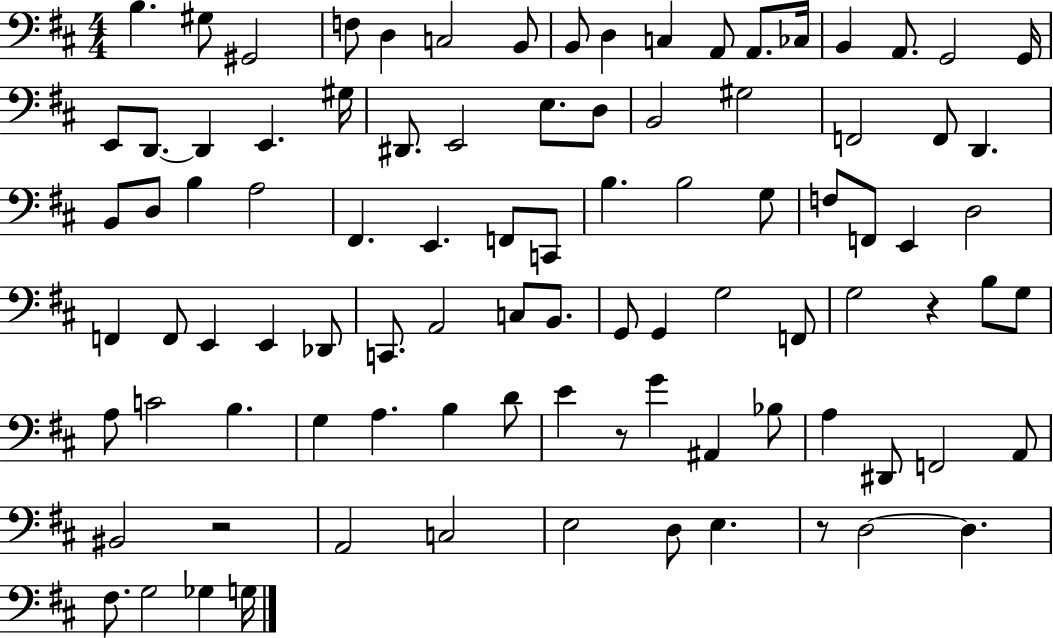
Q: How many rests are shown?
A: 4